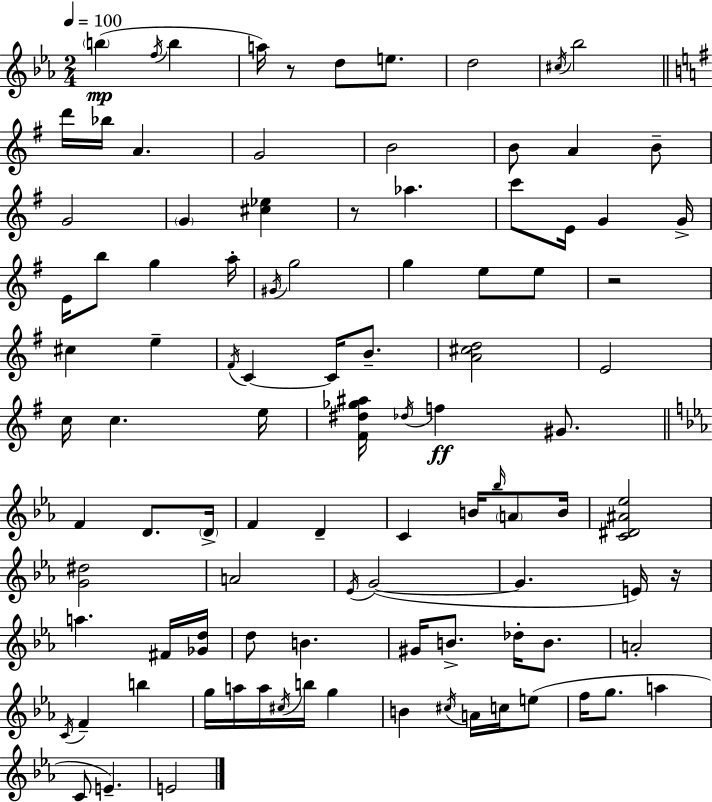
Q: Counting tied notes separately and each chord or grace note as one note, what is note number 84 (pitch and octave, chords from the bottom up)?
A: B5